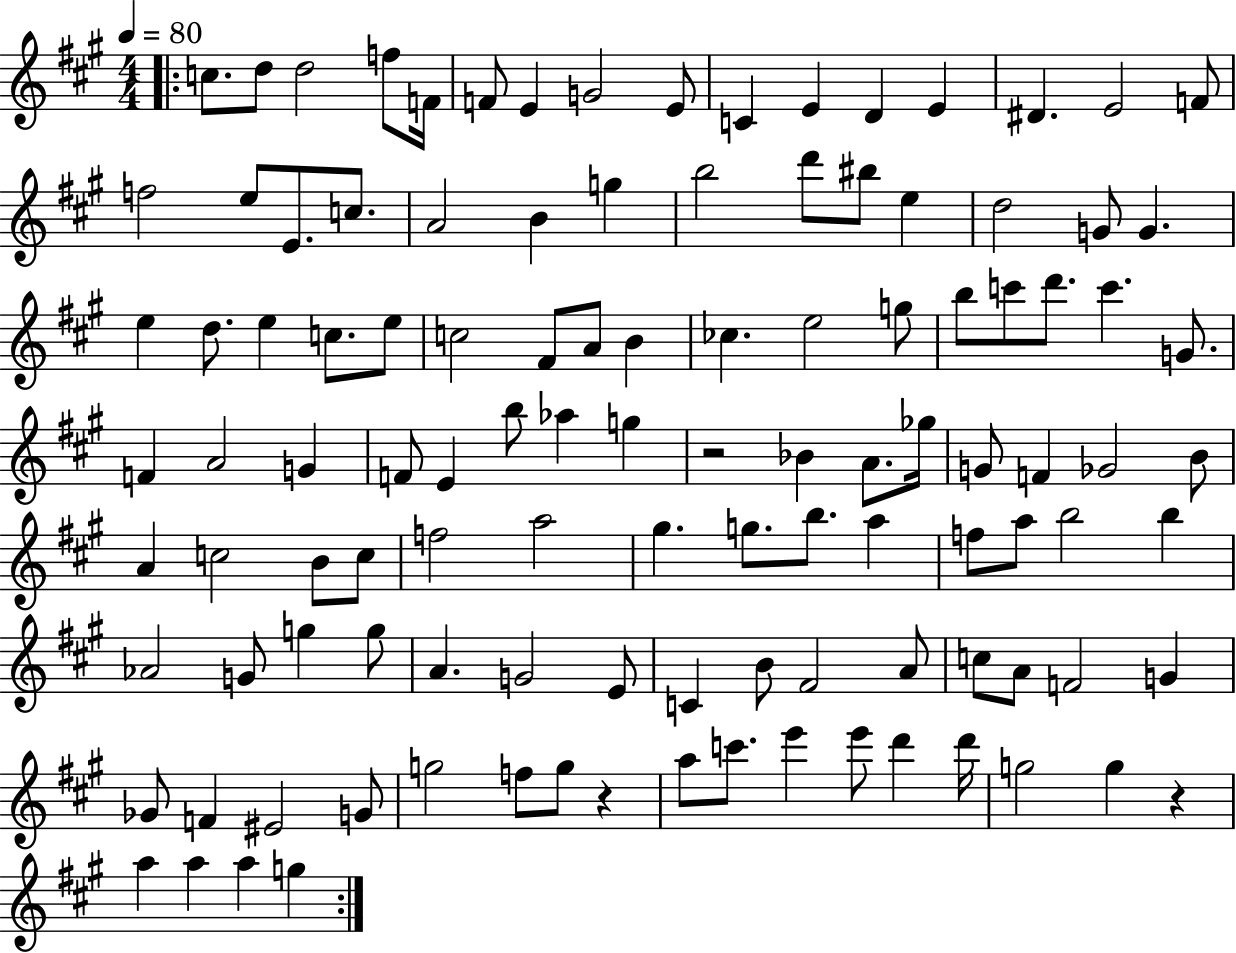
X:1
T:
M:4/4
L:1/8
Q:1/4=80
K:A
|: =c3/2 d d4 =f =F/2 | =F E2 =G4 E | =C2 E2 D2 E2 | ^D3 E4 =F |
=f4 e E3/2 =c3/2 | A4 B2 =g2 | b4 d' ^b e2 | d4 =G =G3 |
e2 d3/2 e2 =c3/2 e | =c4 F A B2 | _c3 e4 =g | b =c' d'3/2 =c'3 =G3/2 |
=F2 A4 =G2 | =F E2 b _a2 =g2 | z4 _B2 A3/2 _g/2 | =G =F2 _G4 B |
A2 =c4 B =c | =f4 a4 | g3 =g3/2 b3/2 a2 | =f a b4 b2 |
_A4 =G =g2 =g | A3 =G4 E | =C2 B F4 A | =c A =F4 =G2 |
_G =F2 ^E4 =G | =g4 =f =g z2 | a =c'3/2 e'2 e' d'2 d'/2 | =g4 =g2 z2 |
a2 a2 a2 =g2 :|